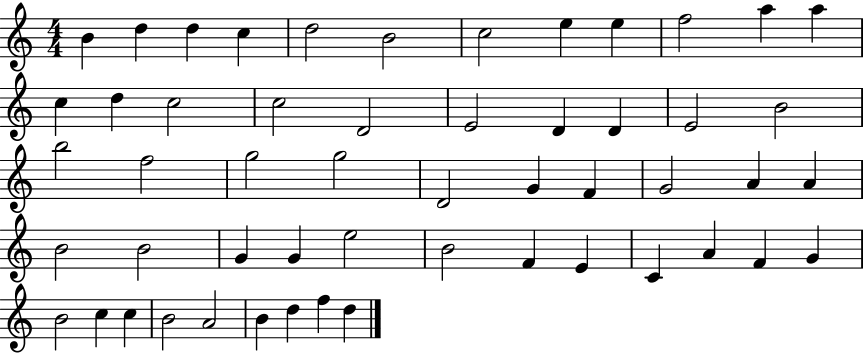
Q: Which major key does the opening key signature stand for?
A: C major